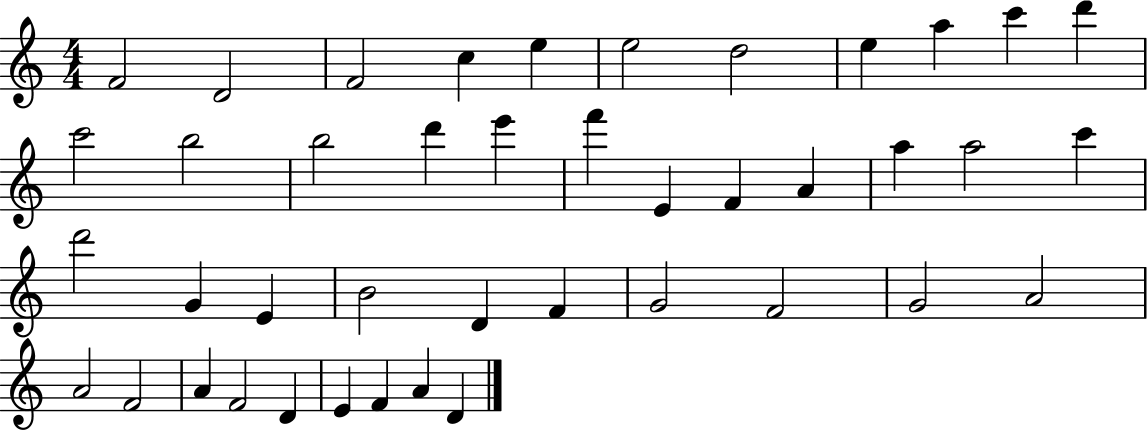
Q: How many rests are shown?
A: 0